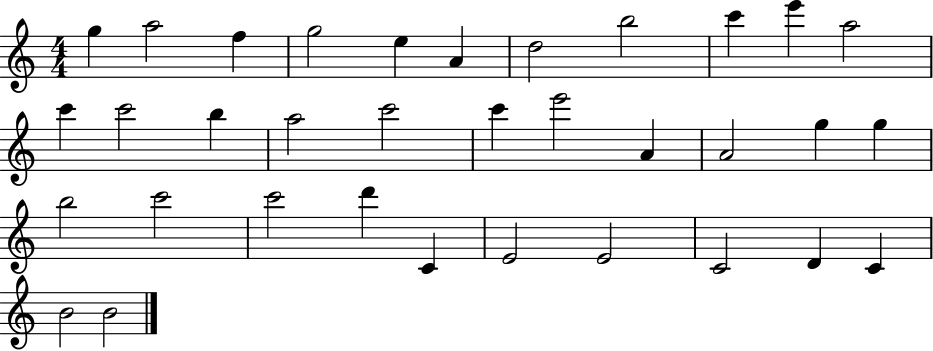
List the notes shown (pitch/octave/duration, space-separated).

G5/q A5/h F5/q G5/h E5/q A4/q D5/h B5/h C6/q E6/q A5/h C6/q C6/h B5/q A5/h C6/h C6/q E6/h A4/q A4/h G5/q G5/q B5/h C6/h C6/h D6/q C4/q E4/h E4/h C4/h D4/q C4/q B4/h B4/h